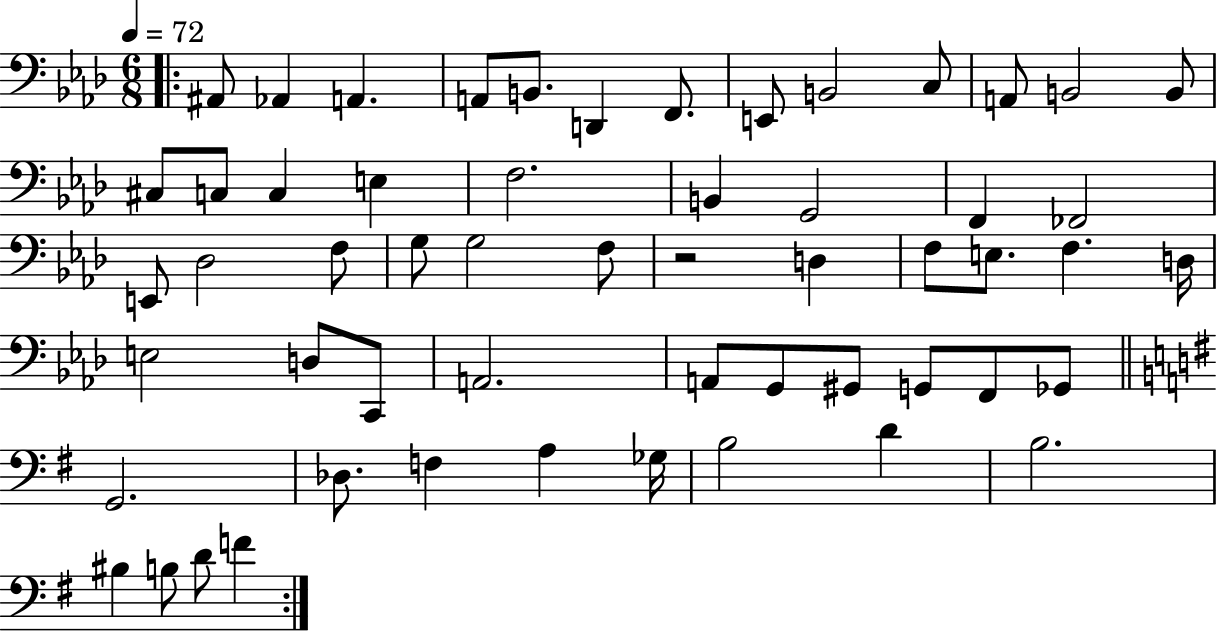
A#2/e Ab2/q A2/q. A2/e B2/e. D2/q F2/e. E2/e B2/h C3/e A2/e B2/h B2/e C#3/e C3/e C3/q E3/q F3/h. B2/q G2/h F2/q Fb2/h E2/e Db3/h F3/e G3/e G3/h F3/e R/h D3/q F3/e E3/e. F3/q. D3/s E3/h D3/e C2/e A2/h. A2/e G2/e G#2/e G2/e F2/e Gb2/e G2/h. Db3/e. F3/q A3/q Gb3/s B3/h D4/q B3/h. B#3/q B3/e D4/e F4/q